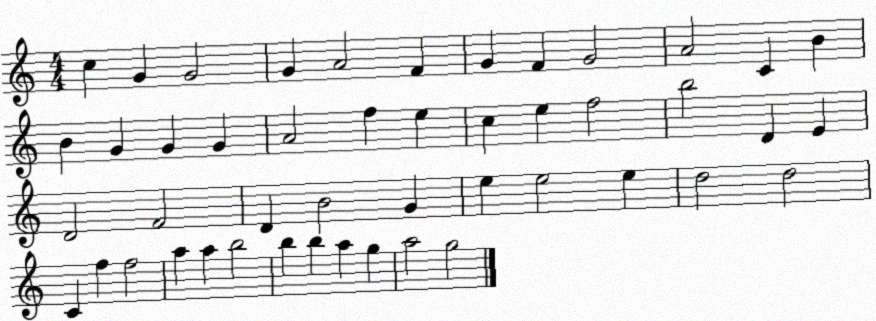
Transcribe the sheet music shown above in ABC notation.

X:1
T:
M:4/4
L:1/8
K:C
c2 G2 G4 | G2 A4 F2 | G2 F2 G4 | A4 C2 B2 |
B2 G2 G2 G2 | A4 f2 e2 | c2 e2 f4 | b4 D2 E2 |
D4 F4 | D2 B4 G2 | e2 e4 e2 | d4 d4 |
C2 f2 f4 | a2 a2 b4 | b2 b2 a2 g2 | a4 g4 |]